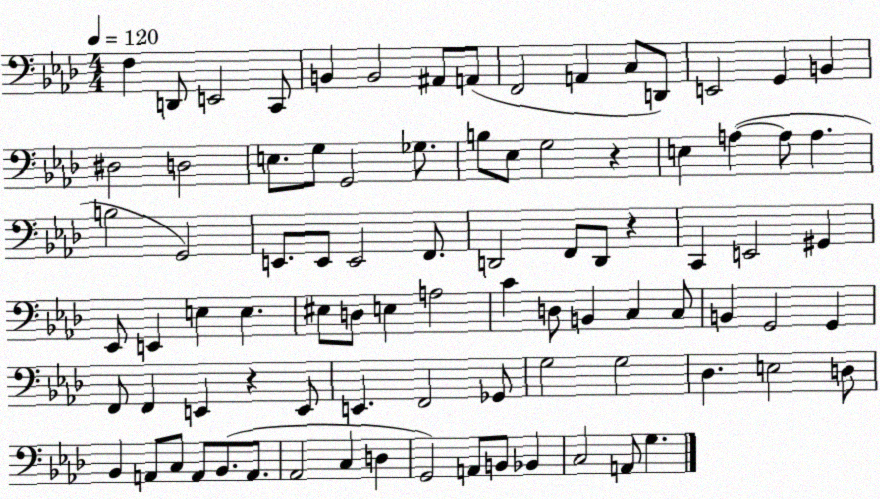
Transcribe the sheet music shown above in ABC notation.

X:1
T:
M:4/4
L:1/8
Q:1/4=120
K:Ab clef=bass
F,2 =D,, =E,,4 C,, | =B,,2 =B,,4 ^A,, (=A,, | F,,4 =A,,2 C, =D,,) | =E,,4 G,,2 =B,,2 |
^D,4 =D,4 | =E,3/2 G, G,,4 _G,3/2 | =B, E, G,4 z2 | =E,2 (=A,2- =A, =A,3 |
=B,4 G,,4) | =E,,3/2 =E,, =E,,4 F,,3/2 | =D,,4 F,, =D,, z2 | C,,2 =E,,4 ^G,,2 |
E,, =E,,2 =E,2 =E,3 | ^E, =D, =E,2 =A,4 | C2 =D, =B,,2 C,2 C, | =B,,2 G,,4 G,,2 |
F,, F,,2 =E,,2 z2 =E,, | =E,,3 F,,4 _G,, | G,4 G,4 | D,3 =E,4 =D, |
B,,2 =A,, C, =A,, (B,,3/2 =A,,3/2 | A,,4 C,2 =D,2 | G,,4) =A,, =B,, _B,,2 | C,4 =A,, G,3 |]